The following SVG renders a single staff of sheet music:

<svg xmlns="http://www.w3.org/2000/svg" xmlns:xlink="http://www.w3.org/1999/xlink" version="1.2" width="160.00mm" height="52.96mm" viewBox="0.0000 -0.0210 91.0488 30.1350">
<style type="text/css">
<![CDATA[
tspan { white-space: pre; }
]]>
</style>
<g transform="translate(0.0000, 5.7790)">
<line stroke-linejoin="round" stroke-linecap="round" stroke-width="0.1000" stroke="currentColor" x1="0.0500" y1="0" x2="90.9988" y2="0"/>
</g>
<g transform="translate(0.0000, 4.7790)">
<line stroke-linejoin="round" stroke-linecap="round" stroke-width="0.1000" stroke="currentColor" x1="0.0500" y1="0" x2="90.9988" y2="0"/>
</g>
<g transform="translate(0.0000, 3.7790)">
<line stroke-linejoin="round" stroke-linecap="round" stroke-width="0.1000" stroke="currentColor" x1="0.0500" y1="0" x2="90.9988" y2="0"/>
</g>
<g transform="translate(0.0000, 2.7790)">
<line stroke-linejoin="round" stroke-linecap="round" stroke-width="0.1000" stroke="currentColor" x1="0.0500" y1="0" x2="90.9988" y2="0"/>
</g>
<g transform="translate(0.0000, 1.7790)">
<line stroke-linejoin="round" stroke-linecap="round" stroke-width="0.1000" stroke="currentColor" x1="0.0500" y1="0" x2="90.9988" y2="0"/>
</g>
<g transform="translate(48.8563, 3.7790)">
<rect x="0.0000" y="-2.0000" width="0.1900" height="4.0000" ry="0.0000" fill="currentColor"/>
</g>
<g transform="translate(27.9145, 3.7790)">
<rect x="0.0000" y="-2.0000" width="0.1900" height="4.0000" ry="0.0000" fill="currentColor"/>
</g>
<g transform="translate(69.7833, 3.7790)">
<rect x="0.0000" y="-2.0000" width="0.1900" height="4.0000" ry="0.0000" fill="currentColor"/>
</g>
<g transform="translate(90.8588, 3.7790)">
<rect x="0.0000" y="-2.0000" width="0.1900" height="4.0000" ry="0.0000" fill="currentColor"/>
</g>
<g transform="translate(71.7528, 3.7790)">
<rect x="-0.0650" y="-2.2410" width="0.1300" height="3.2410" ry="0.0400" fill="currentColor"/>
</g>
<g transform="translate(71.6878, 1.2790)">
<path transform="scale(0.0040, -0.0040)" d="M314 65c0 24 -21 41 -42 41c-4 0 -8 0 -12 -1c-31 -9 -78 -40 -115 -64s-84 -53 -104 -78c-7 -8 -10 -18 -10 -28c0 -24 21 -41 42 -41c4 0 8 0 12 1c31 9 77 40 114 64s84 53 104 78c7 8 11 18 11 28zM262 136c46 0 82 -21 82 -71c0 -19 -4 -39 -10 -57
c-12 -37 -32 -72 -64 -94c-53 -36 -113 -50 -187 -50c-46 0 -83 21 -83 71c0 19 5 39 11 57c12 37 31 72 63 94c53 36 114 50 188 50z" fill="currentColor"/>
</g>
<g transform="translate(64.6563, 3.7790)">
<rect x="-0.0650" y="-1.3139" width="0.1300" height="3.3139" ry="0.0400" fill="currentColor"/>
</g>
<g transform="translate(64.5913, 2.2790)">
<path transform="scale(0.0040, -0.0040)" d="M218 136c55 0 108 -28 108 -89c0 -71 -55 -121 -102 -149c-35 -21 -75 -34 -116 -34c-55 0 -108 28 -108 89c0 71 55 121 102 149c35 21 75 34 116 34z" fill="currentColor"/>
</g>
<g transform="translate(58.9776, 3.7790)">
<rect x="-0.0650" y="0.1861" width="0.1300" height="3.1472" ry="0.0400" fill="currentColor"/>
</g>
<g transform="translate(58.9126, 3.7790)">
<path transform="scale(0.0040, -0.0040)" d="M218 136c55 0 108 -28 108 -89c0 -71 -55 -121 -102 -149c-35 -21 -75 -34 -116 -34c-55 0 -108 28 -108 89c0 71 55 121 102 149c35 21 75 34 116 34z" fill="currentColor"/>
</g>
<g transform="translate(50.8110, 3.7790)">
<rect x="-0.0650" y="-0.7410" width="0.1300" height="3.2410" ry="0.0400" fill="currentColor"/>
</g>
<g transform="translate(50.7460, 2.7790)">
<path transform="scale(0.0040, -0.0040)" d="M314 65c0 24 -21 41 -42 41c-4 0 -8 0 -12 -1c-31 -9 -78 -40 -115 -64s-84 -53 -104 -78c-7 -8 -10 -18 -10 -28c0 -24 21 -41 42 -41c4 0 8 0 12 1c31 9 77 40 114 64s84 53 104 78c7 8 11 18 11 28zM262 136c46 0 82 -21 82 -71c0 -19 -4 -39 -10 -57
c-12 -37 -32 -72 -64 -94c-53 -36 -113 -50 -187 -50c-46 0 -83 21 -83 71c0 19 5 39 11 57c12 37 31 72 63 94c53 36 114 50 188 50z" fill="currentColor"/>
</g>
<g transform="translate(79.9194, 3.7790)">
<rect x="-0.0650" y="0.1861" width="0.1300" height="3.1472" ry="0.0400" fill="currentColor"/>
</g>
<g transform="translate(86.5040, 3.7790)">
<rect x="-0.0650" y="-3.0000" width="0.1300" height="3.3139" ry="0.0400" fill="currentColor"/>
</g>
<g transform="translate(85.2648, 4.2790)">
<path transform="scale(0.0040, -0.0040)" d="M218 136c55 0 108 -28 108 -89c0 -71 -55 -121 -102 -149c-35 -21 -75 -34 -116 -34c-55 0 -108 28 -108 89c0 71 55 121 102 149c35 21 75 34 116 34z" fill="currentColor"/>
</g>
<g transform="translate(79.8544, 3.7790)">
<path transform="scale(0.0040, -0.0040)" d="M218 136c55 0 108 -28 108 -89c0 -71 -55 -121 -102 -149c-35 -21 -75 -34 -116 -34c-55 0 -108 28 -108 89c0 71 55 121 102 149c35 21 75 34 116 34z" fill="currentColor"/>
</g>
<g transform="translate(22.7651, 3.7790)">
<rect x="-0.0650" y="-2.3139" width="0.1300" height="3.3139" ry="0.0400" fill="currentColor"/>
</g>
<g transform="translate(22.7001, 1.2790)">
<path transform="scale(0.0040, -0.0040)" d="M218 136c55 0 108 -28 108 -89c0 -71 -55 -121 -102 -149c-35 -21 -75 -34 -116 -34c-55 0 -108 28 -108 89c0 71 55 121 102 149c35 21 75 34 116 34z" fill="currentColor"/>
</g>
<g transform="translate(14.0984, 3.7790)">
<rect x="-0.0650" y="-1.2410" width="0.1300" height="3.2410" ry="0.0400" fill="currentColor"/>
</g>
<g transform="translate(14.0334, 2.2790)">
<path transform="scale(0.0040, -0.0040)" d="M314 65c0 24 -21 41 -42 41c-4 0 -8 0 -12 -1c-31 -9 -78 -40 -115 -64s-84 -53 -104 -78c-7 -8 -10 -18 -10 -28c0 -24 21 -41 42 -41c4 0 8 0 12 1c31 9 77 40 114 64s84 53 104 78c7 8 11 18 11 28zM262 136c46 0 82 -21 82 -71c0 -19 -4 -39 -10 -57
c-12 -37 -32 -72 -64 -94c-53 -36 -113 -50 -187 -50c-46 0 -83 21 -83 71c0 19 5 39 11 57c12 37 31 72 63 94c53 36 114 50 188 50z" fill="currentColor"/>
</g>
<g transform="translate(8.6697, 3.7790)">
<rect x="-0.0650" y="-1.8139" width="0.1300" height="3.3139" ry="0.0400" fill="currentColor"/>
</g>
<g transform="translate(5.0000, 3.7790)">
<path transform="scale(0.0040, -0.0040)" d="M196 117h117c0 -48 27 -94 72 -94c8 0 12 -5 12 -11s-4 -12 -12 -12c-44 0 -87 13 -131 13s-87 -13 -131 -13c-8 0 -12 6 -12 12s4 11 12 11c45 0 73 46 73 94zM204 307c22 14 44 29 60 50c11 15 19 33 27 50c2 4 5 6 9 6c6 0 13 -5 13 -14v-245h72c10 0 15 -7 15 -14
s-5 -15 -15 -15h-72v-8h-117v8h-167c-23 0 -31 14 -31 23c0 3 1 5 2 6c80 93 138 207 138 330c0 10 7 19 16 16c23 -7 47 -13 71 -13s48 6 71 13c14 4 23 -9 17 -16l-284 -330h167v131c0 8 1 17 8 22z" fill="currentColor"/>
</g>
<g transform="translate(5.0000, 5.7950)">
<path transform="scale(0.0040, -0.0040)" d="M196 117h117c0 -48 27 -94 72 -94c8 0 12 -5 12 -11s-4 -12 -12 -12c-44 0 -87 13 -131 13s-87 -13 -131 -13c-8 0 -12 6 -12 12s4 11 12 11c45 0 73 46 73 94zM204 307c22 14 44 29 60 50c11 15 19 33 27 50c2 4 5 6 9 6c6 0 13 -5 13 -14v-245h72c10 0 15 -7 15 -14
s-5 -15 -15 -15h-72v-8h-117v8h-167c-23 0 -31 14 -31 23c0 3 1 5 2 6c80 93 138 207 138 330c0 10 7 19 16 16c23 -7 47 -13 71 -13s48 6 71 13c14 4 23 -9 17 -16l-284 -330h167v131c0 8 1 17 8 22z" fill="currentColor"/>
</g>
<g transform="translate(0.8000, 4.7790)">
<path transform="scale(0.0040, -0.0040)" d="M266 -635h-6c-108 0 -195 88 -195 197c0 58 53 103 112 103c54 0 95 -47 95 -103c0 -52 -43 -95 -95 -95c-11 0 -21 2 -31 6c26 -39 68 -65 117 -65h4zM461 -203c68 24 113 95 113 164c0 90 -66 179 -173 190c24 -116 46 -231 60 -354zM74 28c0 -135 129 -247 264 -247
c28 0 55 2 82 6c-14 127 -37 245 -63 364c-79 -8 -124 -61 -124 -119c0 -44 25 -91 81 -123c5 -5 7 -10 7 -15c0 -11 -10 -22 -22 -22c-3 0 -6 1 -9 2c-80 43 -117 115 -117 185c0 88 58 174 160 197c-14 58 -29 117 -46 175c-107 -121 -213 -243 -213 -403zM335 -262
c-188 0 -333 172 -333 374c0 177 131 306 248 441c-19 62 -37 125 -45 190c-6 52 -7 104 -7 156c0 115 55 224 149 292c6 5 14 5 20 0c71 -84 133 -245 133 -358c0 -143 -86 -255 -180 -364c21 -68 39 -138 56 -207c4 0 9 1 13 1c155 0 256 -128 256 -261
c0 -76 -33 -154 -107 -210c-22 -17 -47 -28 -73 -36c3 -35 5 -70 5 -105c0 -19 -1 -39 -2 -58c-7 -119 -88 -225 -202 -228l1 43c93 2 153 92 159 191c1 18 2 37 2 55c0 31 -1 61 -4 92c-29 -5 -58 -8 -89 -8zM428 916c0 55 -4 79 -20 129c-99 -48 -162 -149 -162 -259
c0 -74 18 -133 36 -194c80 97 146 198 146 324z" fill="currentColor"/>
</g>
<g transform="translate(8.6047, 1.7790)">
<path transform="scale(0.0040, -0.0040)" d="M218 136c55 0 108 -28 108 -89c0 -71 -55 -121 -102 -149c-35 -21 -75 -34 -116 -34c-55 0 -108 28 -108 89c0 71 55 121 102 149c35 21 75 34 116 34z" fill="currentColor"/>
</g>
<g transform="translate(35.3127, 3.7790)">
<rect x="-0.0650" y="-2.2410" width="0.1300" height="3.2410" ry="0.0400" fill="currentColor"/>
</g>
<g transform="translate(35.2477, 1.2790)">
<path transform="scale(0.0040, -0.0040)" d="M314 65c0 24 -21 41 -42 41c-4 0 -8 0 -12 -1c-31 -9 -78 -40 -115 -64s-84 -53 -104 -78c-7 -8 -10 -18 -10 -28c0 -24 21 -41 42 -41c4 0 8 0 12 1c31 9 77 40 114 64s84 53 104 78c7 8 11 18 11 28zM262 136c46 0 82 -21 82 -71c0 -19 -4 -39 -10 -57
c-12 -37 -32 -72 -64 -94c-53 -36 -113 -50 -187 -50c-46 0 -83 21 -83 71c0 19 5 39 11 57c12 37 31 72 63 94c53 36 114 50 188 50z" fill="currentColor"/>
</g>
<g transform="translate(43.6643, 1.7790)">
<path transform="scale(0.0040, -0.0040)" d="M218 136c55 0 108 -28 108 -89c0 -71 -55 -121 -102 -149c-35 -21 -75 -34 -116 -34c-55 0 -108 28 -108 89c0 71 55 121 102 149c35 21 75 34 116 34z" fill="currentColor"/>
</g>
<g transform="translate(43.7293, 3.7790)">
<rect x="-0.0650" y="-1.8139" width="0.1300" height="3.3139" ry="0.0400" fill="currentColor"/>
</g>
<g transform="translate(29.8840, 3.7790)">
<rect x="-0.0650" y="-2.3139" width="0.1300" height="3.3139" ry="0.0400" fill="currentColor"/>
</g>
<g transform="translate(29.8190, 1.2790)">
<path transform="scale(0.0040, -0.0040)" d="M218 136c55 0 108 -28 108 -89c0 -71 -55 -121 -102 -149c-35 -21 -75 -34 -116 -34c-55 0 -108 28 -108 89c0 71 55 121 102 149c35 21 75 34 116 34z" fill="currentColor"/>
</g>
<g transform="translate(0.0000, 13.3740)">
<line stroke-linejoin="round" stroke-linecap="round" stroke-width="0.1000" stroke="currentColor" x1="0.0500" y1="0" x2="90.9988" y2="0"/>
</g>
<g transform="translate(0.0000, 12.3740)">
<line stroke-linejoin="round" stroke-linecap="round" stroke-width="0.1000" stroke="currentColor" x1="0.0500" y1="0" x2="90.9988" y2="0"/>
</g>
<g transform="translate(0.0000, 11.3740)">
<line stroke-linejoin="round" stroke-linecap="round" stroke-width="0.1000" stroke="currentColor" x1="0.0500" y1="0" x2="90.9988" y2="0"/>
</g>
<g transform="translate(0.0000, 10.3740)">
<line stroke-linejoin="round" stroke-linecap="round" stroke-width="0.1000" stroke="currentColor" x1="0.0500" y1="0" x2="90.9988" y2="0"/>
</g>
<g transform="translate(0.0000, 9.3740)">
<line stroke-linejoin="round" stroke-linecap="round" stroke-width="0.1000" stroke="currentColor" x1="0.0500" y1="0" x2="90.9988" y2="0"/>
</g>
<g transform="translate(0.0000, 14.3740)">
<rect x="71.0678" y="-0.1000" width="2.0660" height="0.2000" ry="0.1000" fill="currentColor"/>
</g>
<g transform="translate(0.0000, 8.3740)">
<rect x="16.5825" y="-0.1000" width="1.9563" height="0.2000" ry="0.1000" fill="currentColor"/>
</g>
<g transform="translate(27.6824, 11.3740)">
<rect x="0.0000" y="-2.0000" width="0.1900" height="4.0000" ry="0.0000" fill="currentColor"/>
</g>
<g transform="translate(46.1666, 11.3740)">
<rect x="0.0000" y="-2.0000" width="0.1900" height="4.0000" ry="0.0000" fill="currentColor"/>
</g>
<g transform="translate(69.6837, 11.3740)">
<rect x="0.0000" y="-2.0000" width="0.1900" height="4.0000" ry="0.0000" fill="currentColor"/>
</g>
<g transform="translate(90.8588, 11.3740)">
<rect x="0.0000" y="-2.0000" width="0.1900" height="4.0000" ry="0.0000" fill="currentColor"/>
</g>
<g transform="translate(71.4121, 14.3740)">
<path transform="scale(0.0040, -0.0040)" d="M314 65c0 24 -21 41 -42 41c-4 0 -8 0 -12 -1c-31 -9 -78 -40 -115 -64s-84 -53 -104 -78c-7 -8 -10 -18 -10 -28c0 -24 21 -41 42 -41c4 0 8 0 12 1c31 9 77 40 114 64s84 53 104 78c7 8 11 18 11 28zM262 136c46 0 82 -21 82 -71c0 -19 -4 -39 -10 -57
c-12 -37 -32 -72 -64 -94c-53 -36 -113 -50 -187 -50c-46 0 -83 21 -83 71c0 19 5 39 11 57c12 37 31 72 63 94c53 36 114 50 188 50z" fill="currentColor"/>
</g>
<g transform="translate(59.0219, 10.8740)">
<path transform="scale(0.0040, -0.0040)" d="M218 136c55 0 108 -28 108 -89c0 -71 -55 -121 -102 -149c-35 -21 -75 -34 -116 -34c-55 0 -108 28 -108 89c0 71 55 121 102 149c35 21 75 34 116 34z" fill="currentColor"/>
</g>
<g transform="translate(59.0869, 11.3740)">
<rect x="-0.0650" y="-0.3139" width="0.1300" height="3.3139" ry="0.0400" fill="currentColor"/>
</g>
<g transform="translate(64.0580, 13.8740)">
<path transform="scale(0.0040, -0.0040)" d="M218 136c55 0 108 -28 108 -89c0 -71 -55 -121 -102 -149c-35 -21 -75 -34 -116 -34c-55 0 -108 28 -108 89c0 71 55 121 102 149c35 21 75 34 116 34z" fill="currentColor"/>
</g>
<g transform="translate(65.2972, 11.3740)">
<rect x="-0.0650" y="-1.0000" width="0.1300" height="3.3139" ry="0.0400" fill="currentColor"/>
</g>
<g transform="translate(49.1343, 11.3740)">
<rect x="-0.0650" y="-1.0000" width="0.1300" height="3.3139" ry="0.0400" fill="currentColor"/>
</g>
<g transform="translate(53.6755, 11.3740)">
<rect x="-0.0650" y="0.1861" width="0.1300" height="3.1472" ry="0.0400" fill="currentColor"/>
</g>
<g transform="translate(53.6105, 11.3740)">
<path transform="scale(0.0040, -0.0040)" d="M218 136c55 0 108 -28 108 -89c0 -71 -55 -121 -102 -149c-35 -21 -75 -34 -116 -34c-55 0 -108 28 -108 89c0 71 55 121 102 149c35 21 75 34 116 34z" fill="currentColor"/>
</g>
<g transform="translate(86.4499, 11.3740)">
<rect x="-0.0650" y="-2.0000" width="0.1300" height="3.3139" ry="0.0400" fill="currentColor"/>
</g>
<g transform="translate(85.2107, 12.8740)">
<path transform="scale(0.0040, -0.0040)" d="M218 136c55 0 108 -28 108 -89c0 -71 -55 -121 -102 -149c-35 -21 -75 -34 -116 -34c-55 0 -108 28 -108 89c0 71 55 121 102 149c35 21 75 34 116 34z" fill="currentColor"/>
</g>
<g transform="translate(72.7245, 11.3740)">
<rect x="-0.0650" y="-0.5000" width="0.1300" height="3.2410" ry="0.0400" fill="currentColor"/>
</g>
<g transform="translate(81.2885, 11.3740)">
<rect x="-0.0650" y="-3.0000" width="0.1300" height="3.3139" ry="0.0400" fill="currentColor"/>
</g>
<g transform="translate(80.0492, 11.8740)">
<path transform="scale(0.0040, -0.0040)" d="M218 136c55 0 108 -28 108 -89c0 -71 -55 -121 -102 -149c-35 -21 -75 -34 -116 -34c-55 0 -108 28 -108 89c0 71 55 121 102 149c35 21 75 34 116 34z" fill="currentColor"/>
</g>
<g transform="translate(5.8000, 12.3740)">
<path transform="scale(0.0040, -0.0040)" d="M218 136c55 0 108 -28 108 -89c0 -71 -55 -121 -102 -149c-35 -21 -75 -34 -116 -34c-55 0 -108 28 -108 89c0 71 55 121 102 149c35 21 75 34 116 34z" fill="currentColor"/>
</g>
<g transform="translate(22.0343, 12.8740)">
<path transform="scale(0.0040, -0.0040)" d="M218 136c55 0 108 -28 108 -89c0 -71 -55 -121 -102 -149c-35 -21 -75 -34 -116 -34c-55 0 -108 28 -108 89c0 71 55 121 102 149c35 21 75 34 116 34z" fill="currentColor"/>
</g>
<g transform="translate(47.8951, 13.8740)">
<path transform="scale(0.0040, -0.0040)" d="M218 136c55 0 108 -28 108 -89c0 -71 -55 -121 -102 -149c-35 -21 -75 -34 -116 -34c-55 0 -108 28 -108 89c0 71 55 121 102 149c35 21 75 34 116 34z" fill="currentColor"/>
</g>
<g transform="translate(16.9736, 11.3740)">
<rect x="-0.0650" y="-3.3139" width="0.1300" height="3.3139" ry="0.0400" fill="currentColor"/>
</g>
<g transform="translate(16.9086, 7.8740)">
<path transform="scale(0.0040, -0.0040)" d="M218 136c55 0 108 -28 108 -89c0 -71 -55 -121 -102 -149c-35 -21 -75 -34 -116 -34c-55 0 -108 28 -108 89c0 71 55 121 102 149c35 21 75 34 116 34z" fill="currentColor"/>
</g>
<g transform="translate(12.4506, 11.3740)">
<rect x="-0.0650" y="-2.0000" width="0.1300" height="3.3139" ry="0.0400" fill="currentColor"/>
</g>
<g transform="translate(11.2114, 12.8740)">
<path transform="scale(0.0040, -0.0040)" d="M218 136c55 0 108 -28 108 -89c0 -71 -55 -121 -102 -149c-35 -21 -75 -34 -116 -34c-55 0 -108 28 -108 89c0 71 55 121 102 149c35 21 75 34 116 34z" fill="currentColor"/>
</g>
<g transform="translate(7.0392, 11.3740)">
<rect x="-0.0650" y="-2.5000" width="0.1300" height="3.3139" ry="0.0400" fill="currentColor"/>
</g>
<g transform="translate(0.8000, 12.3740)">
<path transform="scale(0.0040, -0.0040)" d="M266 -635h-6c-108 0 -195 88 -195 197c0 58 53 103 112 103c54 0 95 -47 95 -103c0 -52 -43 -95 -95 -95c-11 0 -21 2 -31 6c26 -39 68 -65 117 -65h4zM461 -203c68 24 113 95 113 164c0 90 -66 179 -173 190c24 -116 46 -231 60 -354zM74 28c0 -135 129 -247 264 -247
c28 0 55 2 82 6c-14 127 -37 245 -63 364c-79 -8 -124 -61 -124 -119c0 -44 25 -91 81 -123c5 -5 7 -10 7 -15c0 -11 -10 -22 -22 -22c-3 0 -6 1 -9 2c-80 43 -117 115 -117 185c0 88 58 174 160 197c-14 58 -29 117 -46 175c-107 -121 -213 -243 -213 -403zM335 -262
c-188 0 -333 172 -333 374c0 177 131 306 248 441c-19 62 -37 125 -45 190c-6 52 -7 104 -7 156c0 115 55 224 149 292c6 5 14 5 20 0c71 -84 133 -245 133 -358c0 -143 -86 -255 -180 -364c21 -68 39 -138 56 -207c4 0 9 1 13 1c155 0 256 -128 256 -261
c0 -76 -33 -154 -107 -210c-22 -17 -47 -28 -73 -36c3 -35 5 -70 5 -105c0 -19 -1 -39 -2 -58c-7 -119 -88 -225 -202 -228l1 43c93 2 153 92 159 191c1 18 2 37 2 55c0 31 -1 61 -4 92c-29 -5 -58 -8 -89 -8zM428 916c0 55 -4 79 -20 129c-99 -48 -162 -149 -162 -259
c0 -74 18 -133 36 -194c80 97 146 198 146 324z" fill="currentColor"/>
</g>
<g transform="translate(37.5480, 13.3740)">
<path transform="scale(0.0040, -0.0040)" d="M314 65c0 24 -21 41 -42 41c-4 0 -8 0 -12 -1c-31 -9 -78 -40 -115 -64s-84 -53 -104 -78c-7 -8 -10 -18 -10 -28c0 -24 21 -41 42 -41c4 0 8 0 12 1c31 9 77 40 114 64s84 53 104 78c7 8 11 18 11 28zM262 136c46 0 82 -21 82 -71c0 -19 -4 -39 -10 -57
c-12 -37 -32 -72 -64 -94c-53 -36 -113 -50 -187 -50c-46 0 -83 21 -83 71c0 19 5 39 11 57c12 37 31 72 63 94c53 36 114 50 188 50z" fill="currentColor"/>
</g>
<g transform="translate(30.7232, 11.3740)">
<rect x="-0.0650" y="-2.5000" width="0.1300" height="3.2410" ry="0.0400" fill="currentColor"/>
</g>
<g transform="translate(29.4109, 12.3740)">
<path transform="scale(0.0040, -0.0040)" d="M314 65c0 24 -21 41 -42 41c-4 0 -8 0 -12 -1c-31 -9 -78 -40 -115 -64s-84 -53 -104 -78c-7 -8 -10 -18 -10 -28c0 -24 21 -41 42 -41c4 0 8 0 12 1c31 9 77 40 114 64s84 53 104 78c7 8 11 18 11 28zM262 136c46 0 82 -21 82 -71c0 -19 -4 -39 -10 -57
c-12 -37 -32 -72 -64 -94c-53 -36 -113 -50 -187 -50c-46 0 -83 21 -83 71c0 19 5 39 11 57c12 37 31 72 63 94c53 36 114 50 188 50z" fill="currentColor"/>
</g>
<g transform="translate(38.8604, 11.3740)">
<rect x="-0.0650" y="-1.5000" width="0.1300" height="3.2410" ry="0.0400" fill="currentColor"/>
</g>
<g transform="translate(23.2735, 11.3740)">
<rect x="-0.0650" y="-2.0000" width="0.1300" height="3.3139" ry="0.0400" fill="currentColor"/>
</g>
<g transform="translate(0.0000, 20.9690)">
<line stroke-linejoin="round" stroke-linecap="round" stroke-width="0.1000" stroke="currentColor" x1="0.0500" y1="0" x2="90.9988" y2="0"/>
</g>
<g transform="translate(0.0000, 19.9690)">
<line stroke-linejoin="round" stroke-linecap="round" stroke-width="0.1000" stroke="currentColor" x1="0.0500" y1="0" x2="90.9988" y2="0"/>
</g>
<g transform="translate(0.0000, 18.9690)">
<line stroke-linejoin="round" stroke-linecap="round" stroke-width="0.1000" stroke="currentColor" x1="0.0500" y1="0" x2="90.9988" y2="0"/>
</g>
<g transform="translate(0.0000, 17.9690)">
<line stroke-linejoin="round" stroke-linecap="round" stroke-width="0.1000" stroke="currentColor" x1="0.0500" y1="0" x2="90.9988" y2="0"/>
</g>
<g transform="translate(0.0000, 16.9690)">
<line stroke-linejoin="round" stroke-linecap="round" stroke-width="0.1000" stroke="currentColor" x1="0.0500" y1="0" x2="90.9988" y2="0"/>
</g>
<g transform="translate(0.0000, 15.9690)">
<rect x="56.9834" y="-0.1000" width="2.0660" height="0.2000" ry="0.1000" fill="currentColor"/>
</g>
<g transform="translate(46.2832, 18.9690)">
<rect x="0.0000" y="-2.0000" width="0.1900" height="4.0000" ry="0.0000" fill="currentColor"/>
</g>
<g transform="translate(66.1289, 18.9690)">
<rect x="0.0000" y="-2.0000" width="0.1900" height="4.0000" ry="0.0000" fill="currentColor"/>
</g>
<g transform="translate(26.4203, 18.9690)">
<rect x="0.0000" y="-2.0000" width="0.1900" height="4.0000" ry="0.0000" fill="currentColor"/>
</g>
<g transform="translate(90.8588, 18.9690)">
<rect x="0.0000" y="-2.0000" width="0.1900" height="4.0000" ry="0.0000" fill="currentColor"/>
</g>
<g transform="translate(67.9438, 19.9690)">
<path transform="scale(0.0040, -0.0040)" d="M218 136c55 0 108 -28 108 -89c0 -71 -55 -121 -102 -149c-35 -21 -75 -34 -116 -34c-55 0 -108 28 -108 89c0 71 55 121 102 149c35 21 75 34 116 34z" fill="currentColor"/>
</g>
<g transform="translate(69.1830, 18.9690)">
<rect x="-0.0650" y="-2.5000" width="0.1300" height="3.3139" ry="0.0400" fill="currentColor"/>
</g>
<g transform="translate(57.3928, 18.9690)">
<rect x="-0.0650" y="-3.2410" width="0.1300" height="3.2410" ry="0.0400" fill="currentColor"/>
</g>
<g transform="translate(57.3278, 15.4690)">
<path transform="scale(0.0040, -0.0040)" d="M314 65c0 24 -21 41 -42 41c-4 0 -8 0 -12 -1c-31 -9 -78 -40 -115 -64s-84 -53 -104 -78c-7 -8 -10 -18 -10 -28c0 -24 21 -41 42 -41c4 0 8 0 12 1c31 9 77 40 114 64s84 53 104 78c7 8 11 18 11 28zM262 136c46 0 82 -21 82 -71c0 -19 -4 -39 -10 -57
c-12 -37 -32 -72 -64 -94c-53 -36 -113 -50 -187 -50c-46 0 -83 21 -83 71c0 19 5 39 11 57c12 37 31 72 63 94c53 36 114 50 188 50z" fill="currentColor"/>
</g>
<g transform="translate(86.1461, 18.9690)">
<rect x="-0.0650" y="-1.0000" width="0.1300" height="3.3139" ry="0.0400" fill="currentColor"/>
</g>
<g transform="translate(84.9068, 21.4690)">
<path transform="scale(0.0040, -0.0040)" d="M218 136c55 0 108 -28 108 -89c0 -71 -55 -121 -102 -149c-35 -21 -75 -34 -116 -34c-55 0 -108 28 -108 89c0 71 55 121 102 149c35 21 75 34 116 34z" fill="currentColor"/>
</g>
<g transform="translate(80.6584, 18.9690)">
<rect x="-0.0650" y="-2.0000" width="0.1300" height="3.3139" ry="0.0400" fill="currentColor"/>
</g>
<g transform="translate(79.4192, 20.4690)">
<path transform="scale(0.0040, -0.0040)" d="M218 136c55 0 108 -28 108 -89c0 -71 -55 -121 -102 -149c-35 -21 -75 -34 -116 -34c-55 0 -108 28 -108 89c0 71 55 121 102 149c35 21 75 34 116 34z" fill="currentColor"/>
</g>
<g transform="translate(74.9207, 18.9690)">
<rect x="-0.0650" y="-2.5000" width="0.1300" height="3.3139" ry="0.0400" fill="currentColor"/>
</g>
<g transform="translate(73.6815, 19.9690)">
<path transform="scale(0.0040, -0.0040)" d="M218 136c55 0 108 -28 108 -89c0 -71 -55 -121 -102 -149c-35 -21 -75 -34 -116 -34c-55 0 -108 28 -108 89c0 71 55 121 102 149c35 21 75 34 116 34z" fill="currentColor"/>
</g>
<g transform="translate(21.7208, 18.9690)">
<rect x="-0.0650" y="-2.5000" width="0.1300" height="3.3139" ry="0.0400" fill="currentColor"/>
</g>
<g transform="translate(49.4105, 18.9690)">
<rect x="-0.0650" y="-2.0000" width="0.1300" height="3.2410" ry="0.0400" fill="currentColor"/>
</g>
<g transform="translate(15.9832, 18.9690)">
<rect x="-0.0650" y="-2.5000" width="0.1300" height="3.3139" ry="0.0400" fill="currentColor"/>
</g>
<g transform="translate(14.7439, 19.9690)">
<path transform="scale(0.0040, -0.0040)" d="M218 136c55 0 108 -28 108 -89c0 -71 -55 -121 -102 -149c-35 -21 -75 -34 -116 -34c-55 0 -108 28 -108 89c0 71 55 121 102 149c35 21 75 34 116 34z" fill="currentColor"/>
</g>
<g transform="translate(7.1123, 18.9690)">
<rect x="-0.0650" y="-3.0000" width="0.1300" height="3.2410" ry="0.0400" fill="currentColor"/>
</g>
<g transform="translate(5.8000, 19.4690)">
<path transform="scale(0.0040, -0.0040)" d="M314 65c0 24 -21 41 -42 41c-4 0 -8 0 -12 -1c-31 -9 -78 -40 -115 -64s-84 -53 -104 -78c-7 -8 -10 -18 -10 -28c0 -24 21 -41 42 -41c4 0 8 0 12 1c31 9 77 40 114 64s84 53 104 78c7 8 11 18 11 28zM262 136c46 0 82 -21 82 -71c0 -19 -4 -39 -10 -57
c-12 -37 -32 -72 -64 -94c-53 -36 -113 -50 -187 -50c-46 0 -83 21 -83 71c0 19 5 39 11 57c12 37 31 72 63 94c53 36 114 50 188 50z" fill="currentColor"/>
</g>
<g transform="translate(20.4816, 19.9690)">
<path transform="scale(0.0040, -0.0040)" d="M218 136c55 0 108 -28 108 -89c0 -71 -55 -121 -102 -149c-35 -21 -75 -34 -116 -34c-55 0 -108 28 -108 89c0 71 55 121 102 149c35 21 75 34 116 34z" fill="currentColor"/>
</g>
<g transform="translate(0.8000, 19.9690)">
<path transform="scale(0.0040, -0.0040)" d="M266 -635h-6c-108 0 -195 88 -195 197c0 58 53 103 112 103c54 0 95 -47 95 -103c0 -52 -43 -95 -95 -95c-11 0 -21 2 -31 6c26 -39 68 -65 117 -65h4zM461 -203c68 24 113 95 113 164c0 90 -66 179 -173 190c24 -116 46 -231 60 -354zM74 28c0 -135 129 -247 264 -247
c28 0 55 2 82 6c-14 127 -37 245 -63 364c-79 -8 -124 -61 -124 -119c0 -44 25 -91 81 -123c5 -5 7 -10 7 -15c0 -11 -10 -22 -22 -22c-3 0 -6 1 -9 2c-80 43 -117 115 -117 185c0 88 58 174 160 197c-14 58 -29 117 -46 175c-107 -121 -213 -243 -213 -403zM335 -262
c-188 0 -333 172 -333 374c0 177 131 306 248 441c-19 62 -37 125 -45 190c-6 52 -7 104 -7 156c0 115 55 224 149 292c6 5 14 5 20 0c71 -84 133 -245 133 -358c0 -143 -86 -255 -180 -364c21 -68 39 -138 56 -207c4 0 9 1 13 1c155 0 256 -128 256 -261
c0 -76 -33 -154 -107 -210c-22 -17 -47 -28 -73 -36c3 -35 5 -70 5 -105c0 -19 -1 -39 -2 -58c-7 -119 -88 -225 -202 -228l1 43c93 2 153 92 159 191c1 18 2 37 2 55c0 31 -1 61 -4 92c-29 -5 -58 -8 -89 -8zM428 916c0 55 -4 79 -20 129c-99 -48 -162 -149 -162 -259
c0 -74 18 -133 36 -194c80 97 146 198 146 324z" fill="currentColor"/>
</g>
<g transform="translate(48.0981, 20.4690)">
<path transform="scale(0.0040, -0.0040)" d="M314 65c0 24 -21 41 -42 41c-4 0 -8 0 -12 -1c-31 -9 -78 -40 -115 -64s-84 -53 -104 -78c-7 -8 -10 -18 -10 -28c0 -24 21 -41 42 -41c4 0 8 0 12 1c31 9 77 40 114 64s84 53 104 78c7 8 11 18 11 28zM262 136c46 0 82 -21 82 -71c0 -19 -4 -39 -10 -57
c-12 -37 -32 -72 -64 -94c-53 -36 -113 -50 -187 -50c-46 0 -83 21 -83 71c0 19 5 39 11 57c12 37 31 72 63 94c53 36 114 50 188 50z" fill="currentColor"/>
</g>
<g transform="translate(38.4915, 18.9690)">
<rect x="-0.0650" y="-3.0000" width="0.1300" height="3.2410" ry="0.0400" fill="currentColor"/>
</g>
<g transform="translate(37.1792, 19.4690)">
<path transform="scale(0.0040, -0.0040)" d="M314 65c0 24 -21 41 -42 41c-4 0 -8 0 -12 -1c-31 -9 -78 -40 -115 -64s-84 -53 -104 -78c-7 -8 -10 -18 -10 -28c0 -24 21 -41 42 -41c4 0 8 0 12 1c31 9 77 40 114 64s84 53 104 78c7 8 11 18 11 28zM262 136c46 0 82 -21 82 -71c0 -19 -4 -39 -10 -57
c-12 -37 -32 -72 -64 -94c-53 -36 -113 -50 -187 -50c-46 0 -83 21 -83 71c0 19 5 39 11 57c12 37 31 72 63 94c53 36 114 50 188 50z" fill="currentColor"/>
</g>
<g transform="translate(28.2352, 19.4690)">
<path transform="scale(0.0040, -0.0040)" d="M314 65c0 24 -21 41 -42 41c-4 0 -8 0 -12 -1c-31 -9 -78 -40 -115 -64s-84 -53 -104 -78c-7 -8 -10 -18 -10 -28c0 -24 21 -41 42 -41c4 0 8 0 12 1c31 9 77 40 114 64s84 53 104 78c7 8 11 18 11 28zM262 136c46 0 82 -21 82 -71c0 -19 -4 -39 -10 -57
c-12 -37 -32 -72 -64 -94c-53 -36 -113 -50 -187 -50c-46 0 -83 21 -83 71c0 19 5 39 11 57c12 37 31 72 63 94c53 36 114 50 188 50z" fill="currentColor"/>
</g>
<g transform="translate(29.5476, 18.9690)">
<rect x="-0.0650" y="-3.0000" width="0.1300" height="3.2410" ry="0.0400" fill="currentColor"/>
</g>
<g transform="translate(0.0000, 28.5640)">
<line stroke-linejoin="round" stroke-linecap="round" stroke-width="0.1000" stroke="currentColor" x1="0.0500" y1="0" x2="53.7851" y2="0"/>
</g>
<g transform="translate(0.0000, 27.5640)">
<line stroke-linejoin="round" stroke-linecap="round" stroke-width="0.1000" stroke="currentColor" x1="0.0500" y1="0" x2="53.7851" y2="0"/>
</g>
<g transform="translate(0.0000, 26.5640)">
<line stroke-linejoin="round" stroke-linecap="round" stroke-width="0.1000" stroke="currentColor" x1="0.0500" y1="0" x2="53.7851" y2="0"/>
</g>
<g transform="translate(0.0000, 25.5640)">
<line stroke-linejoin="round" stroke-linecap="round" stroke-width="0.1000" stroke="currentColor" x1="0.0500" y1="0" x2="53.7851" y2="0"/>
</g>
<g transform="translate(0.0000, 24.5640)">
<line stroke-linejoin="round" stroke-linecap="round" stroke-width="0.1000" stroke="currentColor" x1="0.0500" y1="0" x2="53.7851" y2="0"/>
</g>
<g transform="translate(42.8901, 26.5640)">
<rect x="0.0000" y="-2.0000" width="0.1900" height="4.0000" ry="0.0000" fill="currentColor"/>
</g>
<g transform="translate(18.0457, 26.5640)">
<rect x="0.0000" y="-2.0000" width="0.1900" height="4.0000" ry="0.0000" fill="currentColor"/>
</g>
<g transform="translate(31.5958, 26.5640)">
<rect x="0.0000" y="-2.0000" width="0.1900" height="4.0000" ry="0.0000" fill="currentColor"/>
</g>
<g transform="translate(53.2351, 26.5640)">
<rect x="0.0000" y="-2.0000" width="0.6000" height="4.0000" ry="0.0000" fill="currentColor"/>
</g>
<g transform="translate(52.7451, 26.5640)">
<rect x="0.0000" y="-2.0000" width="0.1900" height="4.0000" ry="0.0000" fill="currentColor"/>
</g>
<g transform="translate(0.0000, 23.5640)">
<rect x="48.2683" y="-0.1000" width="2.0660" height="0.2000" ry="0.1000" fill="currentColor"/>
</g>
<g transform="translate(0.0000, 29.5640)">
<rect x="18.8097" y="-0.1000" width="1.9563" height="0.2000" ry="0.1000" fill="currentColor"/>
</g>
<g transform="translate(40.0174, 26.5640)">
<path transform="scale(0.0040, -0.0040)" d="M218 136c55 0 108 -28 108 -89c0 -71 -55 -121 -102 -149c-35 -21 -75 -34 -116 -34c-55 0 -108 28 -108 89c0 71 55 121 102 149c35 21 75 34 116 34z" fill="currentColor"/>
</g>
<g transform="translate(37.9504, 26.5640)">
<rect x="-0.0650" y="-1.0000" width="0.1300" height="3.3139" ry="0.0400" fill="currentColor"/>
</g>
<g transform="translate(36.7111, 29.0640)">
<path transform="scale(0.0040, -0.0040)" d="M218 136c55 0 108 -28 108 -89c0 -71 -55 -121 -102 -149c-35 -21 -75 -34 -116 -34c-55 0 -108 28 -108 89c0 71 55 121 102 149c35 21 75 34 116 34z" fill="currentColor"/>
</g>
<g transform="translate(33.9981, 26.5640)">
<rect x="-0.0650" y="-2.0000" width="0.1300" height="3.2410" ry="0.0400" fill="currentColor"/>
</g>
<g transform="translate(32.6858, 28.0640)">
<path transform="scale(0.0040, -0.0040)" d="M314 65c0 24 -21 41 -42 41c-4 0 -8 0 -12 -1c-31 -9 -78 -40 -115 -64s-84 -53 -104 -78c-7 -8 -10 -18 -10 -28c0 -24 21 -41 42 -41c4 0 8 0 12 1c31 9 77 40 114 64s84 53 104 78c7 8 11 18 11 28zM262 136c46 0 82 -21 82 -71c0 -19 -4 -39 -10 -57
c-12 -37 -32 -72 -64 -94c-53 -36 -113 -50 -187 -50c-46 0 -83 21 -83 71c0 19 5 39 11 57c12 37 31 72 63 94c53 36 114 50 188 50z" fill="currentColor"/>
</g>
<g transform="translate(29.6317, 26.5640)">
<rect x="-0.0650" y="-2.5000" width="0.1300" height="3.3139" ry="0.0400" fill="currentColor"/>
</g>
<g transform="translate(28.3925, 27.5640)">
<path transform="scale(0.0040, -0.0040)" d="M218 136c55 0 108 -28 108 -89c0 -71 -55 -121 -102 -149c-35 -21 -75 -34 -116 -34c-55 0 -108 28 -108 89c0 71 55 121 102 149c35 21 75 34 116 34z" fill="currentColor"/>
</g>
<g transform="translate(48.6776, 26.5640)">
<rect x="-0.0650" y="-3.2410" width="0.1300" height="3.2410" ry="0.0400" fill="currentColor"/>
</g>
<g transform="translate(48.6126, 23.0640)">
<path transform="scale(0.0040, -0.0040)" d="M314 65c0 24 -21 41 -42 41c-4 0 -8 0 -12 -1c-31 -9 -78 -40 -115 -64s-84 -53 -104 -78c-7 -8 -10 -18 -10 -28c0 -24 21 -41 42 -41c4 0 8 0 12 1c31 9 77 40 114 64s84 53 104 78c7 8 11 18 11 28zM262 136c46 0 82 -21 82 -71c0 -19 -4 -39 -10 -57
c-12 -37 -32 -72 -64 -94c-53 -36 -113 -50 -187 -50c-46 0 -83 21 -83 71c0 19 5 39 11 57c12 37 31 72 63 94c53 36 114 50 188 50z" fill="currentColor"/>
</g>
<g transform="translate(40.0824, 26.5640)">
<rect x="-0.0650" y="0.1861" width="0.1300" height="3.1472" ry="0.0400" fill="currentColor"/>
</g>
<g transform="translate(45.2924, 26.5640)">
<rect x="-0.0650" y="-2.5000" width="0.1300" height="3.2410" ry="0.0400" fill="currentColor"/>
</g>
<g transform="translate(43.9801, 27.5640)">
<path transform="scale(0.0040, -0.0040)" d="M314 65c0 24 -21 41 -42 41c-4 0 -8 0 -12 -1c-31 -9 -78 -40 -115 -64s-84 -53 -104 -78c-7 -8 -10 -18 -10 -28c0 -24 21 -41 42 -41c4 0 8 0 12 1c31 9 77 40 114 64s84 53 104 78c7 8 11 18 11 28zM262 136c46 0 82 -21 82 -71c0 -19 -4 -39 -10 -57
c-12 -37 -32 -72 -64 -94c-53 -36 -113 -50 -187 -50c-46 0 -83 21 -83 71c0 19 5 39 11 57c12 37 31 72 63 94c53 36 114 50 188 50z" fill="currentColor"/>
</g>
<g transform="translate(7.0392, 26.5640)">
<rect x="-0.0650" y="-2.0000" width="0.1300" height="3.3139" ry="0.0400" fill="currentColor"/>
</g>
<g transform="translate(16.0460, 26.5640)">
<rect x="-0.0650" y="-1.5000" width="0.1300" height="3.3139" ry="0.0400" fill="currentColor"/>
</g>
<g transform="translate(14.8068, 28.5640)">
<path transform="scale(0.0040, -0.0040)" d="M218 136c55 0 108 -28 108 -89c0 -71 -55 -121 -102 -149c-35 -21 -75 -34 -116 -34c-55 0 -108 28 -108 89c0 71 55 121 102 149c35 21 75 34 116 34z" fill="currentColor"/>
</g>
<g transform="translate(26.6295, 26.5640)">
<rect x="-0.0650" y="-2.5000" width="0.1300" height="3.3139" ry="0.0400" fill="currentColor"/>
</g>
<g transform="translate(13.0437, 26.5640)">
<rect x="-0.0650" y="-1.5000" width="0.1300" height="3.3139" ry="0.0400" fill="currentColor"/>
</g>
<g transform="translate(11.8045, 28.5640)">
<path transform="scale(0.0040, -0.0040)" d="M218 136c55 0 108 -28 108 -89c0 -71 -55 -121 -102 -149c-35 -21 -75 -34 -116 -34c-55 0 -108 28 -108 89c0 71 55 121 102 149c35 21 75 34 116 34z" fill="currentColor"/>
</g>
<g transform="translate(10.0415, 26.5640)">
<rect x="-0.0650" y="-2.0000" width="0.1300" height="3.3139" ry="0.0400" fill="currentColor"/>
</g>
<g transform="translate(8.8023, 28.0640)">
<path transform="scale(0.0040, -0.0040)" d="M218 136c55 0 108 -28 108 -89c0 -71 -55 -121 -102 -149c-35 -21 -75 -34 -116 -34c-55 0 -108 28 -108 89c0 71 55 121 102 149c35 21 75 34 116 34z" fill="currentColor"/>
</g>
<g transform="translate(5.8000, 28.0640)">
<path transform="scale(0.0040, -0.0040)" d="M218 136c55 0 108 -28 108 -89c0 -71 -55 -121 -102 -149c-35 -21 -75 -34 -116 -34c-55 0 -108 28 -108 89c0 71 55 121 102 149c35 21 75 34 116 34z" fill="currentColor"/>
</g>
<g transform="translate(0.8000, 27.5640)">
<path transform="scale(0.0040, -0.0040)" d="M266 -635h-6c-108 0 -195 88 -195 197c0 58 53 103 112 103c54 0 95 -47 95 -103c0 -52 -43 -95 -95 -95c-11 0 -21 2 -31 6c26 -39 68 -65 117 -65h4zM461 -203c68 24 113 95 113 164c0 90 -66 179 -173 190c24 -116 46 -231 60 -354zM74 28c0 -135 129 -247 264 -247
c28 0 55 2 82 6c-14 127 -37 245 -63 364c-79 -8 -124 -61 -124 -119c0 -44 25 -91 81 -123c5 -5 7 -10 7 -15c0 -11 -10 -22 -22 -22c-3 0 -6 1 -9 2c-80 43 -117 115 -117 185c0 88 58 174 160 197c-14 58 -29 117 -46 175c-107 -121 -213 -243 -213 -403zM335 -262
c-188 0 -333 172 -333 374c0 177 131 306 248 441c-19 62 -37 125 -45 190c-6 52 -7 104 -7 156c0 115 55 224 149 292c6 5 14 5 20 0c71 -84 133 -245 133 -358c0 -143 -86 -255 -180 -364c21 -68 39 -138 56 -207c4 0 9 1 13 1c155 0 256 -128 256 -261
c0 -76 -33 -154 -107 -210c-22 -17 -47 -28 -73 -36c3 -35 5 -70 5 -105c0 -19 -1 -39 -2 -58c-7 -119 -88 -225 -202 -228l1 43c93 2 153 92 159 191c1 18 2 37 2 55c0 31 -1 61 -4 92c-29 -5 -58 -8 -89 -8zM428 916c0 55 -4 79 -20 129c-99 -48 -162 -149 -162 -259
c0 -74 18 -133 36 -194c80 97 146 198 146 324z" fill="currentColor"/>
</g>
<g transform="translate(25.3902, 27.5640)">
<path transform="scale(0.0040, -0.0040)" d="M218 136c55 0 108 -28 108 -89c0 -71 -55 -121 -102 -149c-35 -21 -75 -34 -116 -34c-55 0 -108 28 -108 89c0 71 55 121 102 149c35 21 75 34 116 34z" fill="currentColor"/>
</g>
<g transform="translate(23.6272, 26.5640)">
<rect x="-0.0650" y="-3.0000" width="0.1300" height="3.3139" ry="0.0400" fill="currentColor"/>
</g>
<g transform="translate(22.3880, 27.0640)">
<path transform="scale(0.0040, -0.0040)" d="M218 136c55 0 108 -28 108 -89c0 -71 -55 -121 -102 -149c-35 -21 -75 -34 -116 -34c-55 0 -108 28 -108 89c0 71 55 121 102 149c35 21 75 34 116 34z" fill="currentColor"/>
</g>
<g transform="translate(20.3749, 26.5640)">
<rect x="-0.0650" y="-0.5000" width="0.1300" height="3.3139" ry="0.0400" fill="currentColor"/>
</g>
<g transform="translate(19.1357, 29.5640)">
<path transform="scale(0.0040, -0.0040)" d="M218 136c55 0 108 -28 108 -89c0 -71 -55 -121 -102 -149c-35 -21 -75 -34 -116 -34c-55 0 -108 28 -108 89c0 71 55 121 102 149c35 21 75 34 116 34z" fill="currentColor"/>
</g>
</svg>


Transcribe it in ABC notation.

X:1
T:
M:4/4
L:1/8
K:C
f2 e4 g2 | g2 g4 f2 | d4 B2 e2 | g4 B2 A2 |
G2 F2 b2 F2 | G4 E4 | D2 B2 c2 D2 | C4 A2 F2 |
A4 G2 G2 | A4 A4 | F4 b4 | G2 G2 F2 D2 |
F2 F2 E2 E2 | C2 A2 G2 G2 | F4 D2 B2 | G4 b4 |]